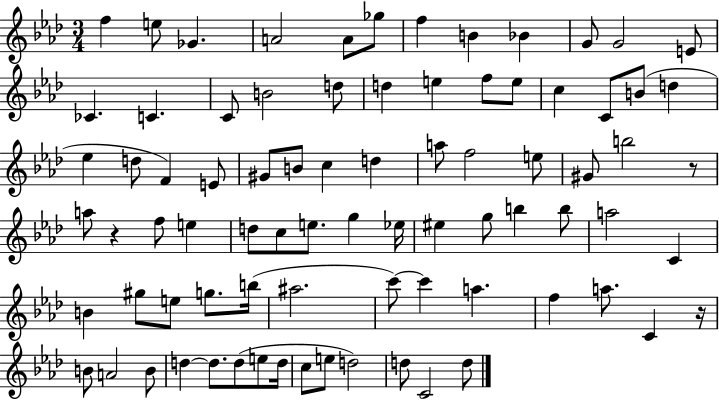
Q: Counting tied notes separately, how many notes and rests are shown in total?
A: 81